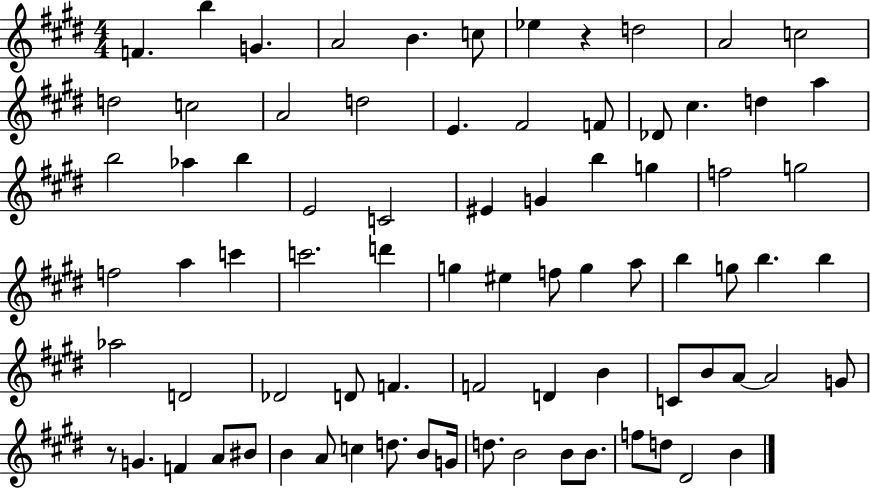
{
  \clef treble
  \numericTimeSignature
  \time 4/4
  \key e \major
  f'4. b''4 g'4. | a'2 b'4. c''8 | ees''4 r4 d''2 | a'2 c''2 | \break d''2 c''2 | a'2 d''2 | e'4. fis'2 f'8 | des'8 cis''4. d''4 a''4 | \break b''2 aes''4 b''4 | e'2 c'2 | eis'4 g'4 b''4 g''4 | f''2 g''2 | \break f''2 a''4 c'''4 | c'''2. d'''4 | g''4 eis''4 f''8 g''4 a''8 | b''4 g''8 b''4. b''4 | \break aes''2 d'2 | des'2 d'8 f'4. | f'2 d'4 b'4 | c'8 b'8 a'8~ a'2 g'8 | \break r8 g'4. f'4 a'8 bis'8 | b'4 a'8 c''4 d''8. b'8 g'16 | d''8. b'2 b'8 b'8. | f''8 d''8 dis'2 b'4 | \break \bar "|."
}